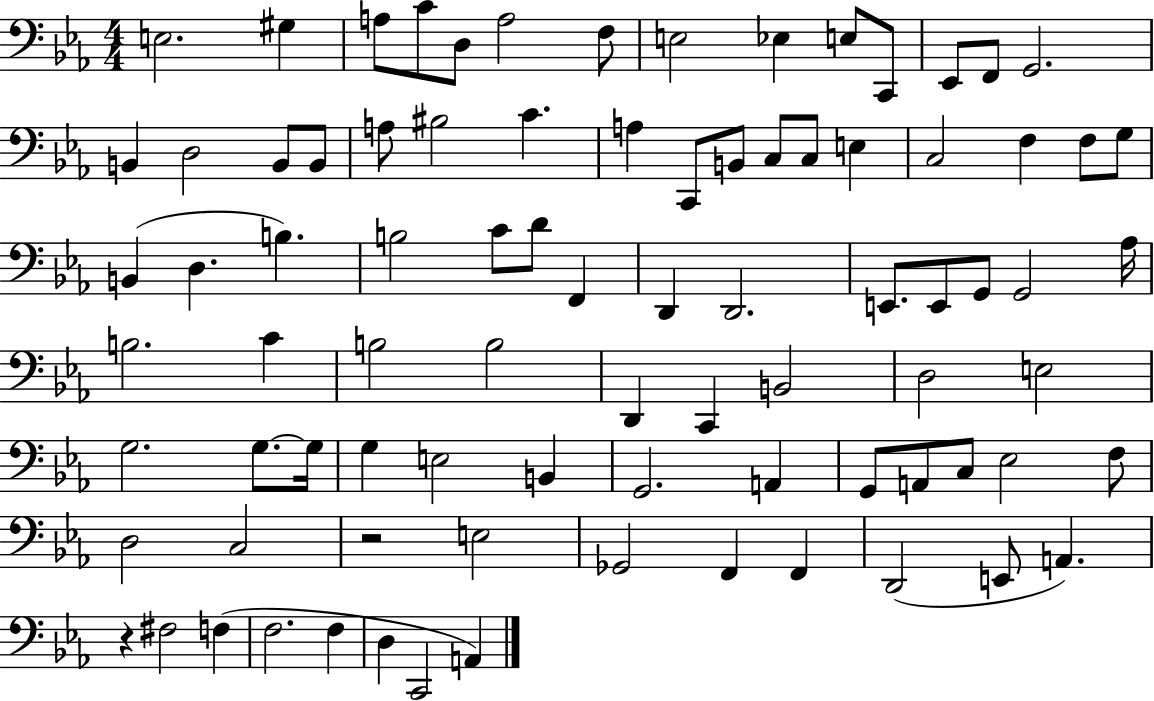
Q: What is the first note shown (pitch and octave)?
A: E3